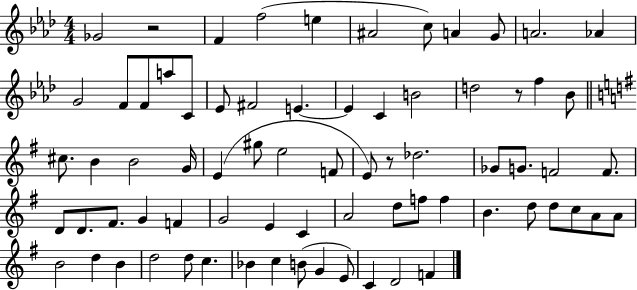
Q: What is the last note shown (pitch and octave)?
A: F4